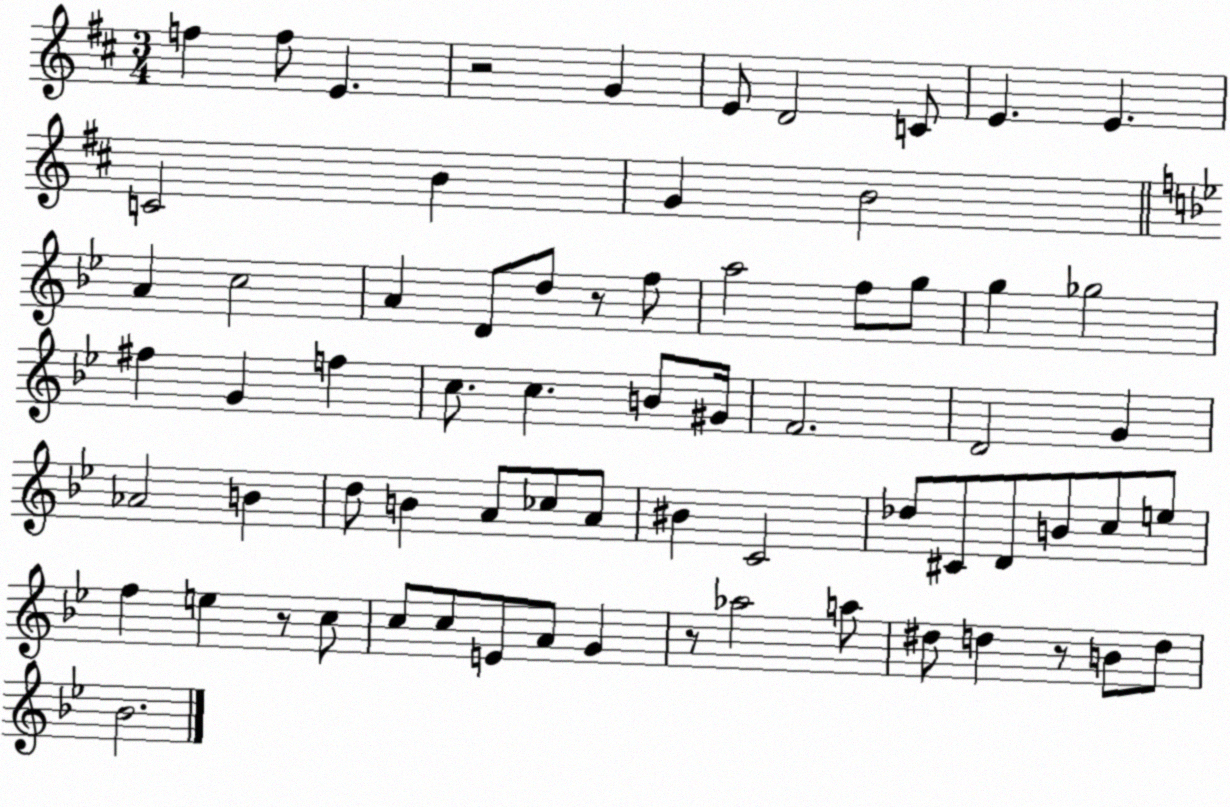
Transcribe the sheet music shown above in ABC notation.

X:1
T:
M:3/4
L:1/8
K:D
=f2 =f E3 | z4 G2 | E D4 =C | E3 E3 |
=C4 B2 | G2 B4 ||
K:Bb
A2 c4 | A2 D d z f | a4 f g | g2 _g4 |
^f2 G2 =f2 | c3/2 c3 =B ^G/2 | F6 | D4 G2 |
_A4 =B2 | d =B2 A _c A | ^B2 C4 | _d ^C =D =B =c =e |
f2 =e2 z c | c c =E A G2 | z _a4 =a | ^d =d2 z =B =d |
B6 |]